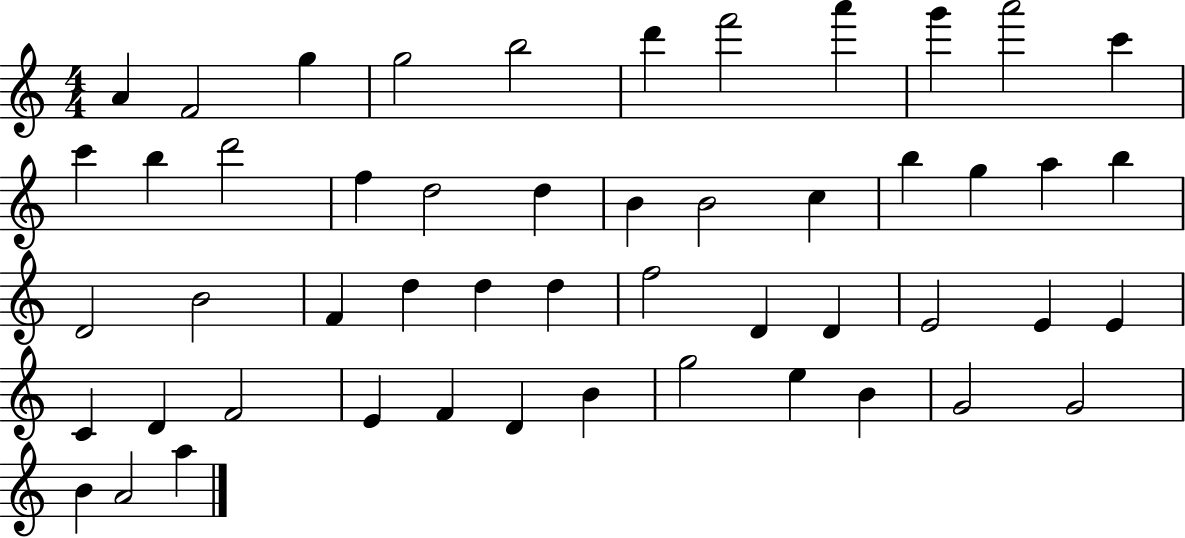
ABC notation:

X:1
T:
M:4/4
L:1/8
K:C
A2 F4 g2 | g4 b4 | d'2 f'4 a'2 | g'2 a'4 c'2 |
c'2 b2 d'4 | f2 d4 d2 | B2 B4 c2 | b2 g2 a2 b2 |
D4 B4 | F2 d2 d2 d2 | f4 D2 D2 | E4 E2 E2 |
C2 D2 F4 | E2 F2 D2 B2 | g4 e2 B2 | G4 G4 |
B2 A4 a2 |]